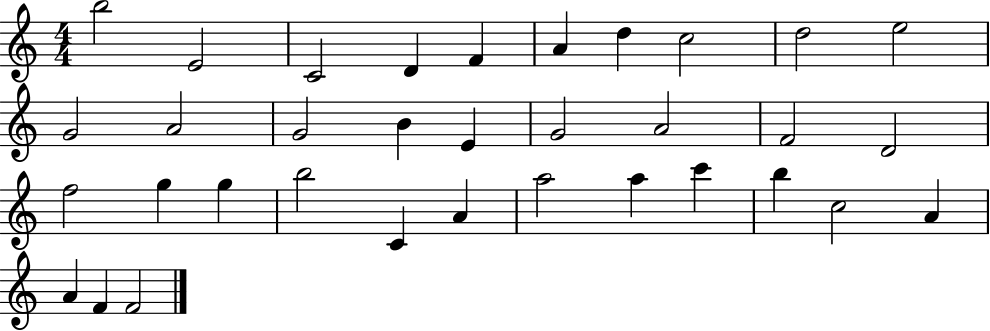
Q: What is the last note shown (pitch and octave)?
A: F4